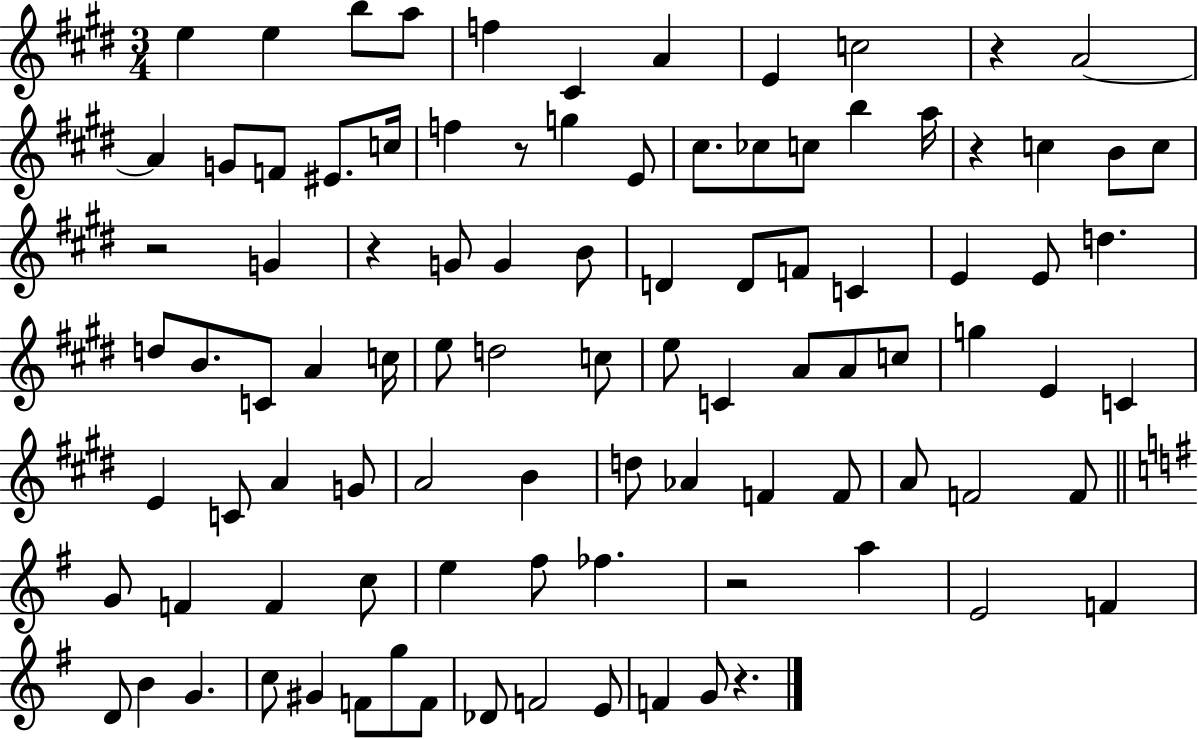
{
  \clef treble
  \numericTimeSignature
  \time 3/4
  \key e \major
  e''4 e''4 b''8 a''8 | f''4 cis'4 a'4 | e'4 c''2 | r4 a'2~ | \break a'4 g'8 f'8 eis'8. c''16 | f''4 r8 g''4 e'8 | cis''8. ces''8 c''8 b''4 a''16 | r4 c''4 b'8 c''8 | \break r2 g'4 | r4 g'8 g'4 b'8 | d'4 d'8 f'8 c'4 | e'4 e'8 d''4. | \break d''8 b'8. c'8 a'4 c''16 | e''8 d''2 c''8 | e''8 c'4 a'8 a'8 c''8 | g''4 e'4 c'4 | \break e'4 c'8 a'4 g'8 | a'2 b'4 | d''8 aes'4 f'4 f'8 | a'8 f'2 f'8 | \break \bar "||" \break \key g \major g'8 f'4 f'4 c''8 | e''4 fis''8 fes''4. | r2 a''4 | e'2 f'4 | \break d'8 b'4 g'4. | c''8 gis'4 f'8 g''8 f'8 | des'8 f'2 e'8 | f'4 g'8 r4. | \break \bar "|."
}